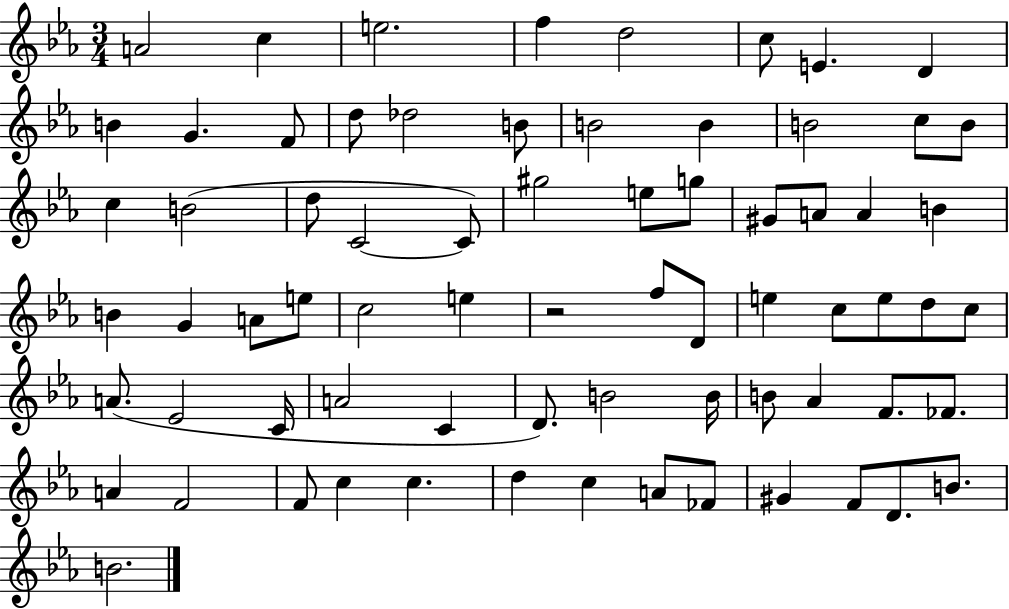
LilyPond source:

{
  \clef treble
  \numericTimeSignature
  \time 3/4
  \key ees \major
  a'2 c''4 | e''2. | f''4 d''2 | c''8 e'4. d'4 | \break b'4 g'4. f'8 | d''8 des''2 b'8 | b'2 b'4 | b'2 c''8 b'8 | \break c''4 b'2( | d''8 c'2~ c'8) | gis''2 e''8 g''8 | gis'8 a'8 a'4 b'4 | \break b'4 g'4 a'8 e''8 | c''2 e''4 | r2 f''8 d'8 | e''4 c''8 e''8 d''8 c''8 | \break a'8.( ees'2 c'16 | a'2 c'4 | d'8.) b'2 b'16 | b'8 aes'4 f'8. fes'8. | \break a'4 f'2 | f'8 c''4 c''4. | d''4 c''4 a'8 fes'8 | gis'4 f'8 d'8. b'8. | \break b'2. | \bar "|."
}